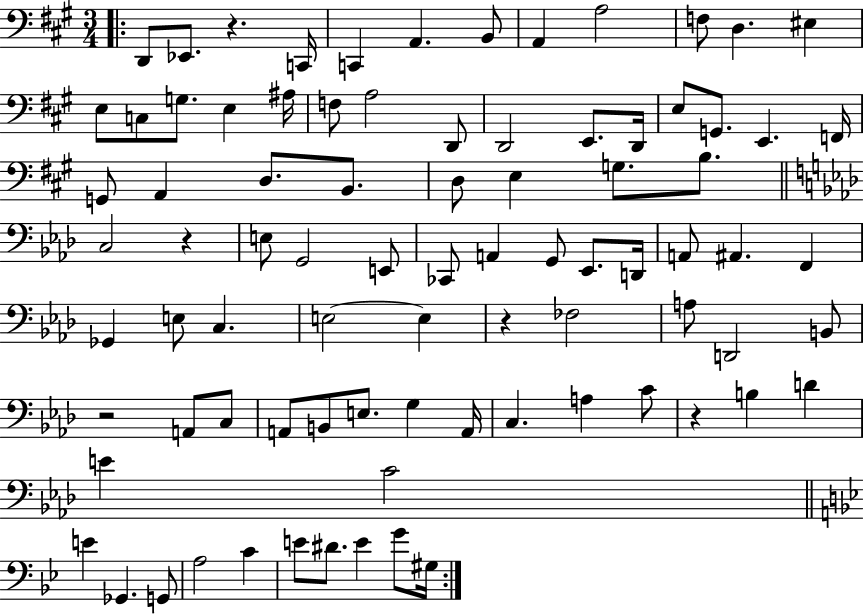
{
  \clef bass
  \numericTimeSignature
  \time 3/4
  \key a \major
  \repeat volta 2 { \bar ".|:" d,8 ees,8. r4. c,16 | c,4 a,4. b,8 | a,4 a2 | f8 d4. eis4 | \break e8 c8 g8. e4 ais16 | f8 a2 d,8 | d,2 e,8. d,16 | e8 g,8. e,4. f,16 | \break g,8 a,4 d8. b,8. | d8 e4 g8. b8. | \bar "||" \break \key aes \major c2 r4 | e8 g,2 e,8 | ces,8 a,4 g,8 ees,8. d,16 | a,8 ais,4. f,4 | \break ges,4 e8 c4. | e2~ e4 | r4 fes2 | a8 d,2 b,8 | \break r2 a,8 c8 | a,8 b,8 e8. g4 a,16 | c4. a4 c'8 | r4 b4 d'4 | \break e'4 c'2 | \bar "||" \break \key bes \major e'4 ges,4. g,8 | a2 c'4 | e'8 dis'8. e'4 g'8 gis16 | }
}